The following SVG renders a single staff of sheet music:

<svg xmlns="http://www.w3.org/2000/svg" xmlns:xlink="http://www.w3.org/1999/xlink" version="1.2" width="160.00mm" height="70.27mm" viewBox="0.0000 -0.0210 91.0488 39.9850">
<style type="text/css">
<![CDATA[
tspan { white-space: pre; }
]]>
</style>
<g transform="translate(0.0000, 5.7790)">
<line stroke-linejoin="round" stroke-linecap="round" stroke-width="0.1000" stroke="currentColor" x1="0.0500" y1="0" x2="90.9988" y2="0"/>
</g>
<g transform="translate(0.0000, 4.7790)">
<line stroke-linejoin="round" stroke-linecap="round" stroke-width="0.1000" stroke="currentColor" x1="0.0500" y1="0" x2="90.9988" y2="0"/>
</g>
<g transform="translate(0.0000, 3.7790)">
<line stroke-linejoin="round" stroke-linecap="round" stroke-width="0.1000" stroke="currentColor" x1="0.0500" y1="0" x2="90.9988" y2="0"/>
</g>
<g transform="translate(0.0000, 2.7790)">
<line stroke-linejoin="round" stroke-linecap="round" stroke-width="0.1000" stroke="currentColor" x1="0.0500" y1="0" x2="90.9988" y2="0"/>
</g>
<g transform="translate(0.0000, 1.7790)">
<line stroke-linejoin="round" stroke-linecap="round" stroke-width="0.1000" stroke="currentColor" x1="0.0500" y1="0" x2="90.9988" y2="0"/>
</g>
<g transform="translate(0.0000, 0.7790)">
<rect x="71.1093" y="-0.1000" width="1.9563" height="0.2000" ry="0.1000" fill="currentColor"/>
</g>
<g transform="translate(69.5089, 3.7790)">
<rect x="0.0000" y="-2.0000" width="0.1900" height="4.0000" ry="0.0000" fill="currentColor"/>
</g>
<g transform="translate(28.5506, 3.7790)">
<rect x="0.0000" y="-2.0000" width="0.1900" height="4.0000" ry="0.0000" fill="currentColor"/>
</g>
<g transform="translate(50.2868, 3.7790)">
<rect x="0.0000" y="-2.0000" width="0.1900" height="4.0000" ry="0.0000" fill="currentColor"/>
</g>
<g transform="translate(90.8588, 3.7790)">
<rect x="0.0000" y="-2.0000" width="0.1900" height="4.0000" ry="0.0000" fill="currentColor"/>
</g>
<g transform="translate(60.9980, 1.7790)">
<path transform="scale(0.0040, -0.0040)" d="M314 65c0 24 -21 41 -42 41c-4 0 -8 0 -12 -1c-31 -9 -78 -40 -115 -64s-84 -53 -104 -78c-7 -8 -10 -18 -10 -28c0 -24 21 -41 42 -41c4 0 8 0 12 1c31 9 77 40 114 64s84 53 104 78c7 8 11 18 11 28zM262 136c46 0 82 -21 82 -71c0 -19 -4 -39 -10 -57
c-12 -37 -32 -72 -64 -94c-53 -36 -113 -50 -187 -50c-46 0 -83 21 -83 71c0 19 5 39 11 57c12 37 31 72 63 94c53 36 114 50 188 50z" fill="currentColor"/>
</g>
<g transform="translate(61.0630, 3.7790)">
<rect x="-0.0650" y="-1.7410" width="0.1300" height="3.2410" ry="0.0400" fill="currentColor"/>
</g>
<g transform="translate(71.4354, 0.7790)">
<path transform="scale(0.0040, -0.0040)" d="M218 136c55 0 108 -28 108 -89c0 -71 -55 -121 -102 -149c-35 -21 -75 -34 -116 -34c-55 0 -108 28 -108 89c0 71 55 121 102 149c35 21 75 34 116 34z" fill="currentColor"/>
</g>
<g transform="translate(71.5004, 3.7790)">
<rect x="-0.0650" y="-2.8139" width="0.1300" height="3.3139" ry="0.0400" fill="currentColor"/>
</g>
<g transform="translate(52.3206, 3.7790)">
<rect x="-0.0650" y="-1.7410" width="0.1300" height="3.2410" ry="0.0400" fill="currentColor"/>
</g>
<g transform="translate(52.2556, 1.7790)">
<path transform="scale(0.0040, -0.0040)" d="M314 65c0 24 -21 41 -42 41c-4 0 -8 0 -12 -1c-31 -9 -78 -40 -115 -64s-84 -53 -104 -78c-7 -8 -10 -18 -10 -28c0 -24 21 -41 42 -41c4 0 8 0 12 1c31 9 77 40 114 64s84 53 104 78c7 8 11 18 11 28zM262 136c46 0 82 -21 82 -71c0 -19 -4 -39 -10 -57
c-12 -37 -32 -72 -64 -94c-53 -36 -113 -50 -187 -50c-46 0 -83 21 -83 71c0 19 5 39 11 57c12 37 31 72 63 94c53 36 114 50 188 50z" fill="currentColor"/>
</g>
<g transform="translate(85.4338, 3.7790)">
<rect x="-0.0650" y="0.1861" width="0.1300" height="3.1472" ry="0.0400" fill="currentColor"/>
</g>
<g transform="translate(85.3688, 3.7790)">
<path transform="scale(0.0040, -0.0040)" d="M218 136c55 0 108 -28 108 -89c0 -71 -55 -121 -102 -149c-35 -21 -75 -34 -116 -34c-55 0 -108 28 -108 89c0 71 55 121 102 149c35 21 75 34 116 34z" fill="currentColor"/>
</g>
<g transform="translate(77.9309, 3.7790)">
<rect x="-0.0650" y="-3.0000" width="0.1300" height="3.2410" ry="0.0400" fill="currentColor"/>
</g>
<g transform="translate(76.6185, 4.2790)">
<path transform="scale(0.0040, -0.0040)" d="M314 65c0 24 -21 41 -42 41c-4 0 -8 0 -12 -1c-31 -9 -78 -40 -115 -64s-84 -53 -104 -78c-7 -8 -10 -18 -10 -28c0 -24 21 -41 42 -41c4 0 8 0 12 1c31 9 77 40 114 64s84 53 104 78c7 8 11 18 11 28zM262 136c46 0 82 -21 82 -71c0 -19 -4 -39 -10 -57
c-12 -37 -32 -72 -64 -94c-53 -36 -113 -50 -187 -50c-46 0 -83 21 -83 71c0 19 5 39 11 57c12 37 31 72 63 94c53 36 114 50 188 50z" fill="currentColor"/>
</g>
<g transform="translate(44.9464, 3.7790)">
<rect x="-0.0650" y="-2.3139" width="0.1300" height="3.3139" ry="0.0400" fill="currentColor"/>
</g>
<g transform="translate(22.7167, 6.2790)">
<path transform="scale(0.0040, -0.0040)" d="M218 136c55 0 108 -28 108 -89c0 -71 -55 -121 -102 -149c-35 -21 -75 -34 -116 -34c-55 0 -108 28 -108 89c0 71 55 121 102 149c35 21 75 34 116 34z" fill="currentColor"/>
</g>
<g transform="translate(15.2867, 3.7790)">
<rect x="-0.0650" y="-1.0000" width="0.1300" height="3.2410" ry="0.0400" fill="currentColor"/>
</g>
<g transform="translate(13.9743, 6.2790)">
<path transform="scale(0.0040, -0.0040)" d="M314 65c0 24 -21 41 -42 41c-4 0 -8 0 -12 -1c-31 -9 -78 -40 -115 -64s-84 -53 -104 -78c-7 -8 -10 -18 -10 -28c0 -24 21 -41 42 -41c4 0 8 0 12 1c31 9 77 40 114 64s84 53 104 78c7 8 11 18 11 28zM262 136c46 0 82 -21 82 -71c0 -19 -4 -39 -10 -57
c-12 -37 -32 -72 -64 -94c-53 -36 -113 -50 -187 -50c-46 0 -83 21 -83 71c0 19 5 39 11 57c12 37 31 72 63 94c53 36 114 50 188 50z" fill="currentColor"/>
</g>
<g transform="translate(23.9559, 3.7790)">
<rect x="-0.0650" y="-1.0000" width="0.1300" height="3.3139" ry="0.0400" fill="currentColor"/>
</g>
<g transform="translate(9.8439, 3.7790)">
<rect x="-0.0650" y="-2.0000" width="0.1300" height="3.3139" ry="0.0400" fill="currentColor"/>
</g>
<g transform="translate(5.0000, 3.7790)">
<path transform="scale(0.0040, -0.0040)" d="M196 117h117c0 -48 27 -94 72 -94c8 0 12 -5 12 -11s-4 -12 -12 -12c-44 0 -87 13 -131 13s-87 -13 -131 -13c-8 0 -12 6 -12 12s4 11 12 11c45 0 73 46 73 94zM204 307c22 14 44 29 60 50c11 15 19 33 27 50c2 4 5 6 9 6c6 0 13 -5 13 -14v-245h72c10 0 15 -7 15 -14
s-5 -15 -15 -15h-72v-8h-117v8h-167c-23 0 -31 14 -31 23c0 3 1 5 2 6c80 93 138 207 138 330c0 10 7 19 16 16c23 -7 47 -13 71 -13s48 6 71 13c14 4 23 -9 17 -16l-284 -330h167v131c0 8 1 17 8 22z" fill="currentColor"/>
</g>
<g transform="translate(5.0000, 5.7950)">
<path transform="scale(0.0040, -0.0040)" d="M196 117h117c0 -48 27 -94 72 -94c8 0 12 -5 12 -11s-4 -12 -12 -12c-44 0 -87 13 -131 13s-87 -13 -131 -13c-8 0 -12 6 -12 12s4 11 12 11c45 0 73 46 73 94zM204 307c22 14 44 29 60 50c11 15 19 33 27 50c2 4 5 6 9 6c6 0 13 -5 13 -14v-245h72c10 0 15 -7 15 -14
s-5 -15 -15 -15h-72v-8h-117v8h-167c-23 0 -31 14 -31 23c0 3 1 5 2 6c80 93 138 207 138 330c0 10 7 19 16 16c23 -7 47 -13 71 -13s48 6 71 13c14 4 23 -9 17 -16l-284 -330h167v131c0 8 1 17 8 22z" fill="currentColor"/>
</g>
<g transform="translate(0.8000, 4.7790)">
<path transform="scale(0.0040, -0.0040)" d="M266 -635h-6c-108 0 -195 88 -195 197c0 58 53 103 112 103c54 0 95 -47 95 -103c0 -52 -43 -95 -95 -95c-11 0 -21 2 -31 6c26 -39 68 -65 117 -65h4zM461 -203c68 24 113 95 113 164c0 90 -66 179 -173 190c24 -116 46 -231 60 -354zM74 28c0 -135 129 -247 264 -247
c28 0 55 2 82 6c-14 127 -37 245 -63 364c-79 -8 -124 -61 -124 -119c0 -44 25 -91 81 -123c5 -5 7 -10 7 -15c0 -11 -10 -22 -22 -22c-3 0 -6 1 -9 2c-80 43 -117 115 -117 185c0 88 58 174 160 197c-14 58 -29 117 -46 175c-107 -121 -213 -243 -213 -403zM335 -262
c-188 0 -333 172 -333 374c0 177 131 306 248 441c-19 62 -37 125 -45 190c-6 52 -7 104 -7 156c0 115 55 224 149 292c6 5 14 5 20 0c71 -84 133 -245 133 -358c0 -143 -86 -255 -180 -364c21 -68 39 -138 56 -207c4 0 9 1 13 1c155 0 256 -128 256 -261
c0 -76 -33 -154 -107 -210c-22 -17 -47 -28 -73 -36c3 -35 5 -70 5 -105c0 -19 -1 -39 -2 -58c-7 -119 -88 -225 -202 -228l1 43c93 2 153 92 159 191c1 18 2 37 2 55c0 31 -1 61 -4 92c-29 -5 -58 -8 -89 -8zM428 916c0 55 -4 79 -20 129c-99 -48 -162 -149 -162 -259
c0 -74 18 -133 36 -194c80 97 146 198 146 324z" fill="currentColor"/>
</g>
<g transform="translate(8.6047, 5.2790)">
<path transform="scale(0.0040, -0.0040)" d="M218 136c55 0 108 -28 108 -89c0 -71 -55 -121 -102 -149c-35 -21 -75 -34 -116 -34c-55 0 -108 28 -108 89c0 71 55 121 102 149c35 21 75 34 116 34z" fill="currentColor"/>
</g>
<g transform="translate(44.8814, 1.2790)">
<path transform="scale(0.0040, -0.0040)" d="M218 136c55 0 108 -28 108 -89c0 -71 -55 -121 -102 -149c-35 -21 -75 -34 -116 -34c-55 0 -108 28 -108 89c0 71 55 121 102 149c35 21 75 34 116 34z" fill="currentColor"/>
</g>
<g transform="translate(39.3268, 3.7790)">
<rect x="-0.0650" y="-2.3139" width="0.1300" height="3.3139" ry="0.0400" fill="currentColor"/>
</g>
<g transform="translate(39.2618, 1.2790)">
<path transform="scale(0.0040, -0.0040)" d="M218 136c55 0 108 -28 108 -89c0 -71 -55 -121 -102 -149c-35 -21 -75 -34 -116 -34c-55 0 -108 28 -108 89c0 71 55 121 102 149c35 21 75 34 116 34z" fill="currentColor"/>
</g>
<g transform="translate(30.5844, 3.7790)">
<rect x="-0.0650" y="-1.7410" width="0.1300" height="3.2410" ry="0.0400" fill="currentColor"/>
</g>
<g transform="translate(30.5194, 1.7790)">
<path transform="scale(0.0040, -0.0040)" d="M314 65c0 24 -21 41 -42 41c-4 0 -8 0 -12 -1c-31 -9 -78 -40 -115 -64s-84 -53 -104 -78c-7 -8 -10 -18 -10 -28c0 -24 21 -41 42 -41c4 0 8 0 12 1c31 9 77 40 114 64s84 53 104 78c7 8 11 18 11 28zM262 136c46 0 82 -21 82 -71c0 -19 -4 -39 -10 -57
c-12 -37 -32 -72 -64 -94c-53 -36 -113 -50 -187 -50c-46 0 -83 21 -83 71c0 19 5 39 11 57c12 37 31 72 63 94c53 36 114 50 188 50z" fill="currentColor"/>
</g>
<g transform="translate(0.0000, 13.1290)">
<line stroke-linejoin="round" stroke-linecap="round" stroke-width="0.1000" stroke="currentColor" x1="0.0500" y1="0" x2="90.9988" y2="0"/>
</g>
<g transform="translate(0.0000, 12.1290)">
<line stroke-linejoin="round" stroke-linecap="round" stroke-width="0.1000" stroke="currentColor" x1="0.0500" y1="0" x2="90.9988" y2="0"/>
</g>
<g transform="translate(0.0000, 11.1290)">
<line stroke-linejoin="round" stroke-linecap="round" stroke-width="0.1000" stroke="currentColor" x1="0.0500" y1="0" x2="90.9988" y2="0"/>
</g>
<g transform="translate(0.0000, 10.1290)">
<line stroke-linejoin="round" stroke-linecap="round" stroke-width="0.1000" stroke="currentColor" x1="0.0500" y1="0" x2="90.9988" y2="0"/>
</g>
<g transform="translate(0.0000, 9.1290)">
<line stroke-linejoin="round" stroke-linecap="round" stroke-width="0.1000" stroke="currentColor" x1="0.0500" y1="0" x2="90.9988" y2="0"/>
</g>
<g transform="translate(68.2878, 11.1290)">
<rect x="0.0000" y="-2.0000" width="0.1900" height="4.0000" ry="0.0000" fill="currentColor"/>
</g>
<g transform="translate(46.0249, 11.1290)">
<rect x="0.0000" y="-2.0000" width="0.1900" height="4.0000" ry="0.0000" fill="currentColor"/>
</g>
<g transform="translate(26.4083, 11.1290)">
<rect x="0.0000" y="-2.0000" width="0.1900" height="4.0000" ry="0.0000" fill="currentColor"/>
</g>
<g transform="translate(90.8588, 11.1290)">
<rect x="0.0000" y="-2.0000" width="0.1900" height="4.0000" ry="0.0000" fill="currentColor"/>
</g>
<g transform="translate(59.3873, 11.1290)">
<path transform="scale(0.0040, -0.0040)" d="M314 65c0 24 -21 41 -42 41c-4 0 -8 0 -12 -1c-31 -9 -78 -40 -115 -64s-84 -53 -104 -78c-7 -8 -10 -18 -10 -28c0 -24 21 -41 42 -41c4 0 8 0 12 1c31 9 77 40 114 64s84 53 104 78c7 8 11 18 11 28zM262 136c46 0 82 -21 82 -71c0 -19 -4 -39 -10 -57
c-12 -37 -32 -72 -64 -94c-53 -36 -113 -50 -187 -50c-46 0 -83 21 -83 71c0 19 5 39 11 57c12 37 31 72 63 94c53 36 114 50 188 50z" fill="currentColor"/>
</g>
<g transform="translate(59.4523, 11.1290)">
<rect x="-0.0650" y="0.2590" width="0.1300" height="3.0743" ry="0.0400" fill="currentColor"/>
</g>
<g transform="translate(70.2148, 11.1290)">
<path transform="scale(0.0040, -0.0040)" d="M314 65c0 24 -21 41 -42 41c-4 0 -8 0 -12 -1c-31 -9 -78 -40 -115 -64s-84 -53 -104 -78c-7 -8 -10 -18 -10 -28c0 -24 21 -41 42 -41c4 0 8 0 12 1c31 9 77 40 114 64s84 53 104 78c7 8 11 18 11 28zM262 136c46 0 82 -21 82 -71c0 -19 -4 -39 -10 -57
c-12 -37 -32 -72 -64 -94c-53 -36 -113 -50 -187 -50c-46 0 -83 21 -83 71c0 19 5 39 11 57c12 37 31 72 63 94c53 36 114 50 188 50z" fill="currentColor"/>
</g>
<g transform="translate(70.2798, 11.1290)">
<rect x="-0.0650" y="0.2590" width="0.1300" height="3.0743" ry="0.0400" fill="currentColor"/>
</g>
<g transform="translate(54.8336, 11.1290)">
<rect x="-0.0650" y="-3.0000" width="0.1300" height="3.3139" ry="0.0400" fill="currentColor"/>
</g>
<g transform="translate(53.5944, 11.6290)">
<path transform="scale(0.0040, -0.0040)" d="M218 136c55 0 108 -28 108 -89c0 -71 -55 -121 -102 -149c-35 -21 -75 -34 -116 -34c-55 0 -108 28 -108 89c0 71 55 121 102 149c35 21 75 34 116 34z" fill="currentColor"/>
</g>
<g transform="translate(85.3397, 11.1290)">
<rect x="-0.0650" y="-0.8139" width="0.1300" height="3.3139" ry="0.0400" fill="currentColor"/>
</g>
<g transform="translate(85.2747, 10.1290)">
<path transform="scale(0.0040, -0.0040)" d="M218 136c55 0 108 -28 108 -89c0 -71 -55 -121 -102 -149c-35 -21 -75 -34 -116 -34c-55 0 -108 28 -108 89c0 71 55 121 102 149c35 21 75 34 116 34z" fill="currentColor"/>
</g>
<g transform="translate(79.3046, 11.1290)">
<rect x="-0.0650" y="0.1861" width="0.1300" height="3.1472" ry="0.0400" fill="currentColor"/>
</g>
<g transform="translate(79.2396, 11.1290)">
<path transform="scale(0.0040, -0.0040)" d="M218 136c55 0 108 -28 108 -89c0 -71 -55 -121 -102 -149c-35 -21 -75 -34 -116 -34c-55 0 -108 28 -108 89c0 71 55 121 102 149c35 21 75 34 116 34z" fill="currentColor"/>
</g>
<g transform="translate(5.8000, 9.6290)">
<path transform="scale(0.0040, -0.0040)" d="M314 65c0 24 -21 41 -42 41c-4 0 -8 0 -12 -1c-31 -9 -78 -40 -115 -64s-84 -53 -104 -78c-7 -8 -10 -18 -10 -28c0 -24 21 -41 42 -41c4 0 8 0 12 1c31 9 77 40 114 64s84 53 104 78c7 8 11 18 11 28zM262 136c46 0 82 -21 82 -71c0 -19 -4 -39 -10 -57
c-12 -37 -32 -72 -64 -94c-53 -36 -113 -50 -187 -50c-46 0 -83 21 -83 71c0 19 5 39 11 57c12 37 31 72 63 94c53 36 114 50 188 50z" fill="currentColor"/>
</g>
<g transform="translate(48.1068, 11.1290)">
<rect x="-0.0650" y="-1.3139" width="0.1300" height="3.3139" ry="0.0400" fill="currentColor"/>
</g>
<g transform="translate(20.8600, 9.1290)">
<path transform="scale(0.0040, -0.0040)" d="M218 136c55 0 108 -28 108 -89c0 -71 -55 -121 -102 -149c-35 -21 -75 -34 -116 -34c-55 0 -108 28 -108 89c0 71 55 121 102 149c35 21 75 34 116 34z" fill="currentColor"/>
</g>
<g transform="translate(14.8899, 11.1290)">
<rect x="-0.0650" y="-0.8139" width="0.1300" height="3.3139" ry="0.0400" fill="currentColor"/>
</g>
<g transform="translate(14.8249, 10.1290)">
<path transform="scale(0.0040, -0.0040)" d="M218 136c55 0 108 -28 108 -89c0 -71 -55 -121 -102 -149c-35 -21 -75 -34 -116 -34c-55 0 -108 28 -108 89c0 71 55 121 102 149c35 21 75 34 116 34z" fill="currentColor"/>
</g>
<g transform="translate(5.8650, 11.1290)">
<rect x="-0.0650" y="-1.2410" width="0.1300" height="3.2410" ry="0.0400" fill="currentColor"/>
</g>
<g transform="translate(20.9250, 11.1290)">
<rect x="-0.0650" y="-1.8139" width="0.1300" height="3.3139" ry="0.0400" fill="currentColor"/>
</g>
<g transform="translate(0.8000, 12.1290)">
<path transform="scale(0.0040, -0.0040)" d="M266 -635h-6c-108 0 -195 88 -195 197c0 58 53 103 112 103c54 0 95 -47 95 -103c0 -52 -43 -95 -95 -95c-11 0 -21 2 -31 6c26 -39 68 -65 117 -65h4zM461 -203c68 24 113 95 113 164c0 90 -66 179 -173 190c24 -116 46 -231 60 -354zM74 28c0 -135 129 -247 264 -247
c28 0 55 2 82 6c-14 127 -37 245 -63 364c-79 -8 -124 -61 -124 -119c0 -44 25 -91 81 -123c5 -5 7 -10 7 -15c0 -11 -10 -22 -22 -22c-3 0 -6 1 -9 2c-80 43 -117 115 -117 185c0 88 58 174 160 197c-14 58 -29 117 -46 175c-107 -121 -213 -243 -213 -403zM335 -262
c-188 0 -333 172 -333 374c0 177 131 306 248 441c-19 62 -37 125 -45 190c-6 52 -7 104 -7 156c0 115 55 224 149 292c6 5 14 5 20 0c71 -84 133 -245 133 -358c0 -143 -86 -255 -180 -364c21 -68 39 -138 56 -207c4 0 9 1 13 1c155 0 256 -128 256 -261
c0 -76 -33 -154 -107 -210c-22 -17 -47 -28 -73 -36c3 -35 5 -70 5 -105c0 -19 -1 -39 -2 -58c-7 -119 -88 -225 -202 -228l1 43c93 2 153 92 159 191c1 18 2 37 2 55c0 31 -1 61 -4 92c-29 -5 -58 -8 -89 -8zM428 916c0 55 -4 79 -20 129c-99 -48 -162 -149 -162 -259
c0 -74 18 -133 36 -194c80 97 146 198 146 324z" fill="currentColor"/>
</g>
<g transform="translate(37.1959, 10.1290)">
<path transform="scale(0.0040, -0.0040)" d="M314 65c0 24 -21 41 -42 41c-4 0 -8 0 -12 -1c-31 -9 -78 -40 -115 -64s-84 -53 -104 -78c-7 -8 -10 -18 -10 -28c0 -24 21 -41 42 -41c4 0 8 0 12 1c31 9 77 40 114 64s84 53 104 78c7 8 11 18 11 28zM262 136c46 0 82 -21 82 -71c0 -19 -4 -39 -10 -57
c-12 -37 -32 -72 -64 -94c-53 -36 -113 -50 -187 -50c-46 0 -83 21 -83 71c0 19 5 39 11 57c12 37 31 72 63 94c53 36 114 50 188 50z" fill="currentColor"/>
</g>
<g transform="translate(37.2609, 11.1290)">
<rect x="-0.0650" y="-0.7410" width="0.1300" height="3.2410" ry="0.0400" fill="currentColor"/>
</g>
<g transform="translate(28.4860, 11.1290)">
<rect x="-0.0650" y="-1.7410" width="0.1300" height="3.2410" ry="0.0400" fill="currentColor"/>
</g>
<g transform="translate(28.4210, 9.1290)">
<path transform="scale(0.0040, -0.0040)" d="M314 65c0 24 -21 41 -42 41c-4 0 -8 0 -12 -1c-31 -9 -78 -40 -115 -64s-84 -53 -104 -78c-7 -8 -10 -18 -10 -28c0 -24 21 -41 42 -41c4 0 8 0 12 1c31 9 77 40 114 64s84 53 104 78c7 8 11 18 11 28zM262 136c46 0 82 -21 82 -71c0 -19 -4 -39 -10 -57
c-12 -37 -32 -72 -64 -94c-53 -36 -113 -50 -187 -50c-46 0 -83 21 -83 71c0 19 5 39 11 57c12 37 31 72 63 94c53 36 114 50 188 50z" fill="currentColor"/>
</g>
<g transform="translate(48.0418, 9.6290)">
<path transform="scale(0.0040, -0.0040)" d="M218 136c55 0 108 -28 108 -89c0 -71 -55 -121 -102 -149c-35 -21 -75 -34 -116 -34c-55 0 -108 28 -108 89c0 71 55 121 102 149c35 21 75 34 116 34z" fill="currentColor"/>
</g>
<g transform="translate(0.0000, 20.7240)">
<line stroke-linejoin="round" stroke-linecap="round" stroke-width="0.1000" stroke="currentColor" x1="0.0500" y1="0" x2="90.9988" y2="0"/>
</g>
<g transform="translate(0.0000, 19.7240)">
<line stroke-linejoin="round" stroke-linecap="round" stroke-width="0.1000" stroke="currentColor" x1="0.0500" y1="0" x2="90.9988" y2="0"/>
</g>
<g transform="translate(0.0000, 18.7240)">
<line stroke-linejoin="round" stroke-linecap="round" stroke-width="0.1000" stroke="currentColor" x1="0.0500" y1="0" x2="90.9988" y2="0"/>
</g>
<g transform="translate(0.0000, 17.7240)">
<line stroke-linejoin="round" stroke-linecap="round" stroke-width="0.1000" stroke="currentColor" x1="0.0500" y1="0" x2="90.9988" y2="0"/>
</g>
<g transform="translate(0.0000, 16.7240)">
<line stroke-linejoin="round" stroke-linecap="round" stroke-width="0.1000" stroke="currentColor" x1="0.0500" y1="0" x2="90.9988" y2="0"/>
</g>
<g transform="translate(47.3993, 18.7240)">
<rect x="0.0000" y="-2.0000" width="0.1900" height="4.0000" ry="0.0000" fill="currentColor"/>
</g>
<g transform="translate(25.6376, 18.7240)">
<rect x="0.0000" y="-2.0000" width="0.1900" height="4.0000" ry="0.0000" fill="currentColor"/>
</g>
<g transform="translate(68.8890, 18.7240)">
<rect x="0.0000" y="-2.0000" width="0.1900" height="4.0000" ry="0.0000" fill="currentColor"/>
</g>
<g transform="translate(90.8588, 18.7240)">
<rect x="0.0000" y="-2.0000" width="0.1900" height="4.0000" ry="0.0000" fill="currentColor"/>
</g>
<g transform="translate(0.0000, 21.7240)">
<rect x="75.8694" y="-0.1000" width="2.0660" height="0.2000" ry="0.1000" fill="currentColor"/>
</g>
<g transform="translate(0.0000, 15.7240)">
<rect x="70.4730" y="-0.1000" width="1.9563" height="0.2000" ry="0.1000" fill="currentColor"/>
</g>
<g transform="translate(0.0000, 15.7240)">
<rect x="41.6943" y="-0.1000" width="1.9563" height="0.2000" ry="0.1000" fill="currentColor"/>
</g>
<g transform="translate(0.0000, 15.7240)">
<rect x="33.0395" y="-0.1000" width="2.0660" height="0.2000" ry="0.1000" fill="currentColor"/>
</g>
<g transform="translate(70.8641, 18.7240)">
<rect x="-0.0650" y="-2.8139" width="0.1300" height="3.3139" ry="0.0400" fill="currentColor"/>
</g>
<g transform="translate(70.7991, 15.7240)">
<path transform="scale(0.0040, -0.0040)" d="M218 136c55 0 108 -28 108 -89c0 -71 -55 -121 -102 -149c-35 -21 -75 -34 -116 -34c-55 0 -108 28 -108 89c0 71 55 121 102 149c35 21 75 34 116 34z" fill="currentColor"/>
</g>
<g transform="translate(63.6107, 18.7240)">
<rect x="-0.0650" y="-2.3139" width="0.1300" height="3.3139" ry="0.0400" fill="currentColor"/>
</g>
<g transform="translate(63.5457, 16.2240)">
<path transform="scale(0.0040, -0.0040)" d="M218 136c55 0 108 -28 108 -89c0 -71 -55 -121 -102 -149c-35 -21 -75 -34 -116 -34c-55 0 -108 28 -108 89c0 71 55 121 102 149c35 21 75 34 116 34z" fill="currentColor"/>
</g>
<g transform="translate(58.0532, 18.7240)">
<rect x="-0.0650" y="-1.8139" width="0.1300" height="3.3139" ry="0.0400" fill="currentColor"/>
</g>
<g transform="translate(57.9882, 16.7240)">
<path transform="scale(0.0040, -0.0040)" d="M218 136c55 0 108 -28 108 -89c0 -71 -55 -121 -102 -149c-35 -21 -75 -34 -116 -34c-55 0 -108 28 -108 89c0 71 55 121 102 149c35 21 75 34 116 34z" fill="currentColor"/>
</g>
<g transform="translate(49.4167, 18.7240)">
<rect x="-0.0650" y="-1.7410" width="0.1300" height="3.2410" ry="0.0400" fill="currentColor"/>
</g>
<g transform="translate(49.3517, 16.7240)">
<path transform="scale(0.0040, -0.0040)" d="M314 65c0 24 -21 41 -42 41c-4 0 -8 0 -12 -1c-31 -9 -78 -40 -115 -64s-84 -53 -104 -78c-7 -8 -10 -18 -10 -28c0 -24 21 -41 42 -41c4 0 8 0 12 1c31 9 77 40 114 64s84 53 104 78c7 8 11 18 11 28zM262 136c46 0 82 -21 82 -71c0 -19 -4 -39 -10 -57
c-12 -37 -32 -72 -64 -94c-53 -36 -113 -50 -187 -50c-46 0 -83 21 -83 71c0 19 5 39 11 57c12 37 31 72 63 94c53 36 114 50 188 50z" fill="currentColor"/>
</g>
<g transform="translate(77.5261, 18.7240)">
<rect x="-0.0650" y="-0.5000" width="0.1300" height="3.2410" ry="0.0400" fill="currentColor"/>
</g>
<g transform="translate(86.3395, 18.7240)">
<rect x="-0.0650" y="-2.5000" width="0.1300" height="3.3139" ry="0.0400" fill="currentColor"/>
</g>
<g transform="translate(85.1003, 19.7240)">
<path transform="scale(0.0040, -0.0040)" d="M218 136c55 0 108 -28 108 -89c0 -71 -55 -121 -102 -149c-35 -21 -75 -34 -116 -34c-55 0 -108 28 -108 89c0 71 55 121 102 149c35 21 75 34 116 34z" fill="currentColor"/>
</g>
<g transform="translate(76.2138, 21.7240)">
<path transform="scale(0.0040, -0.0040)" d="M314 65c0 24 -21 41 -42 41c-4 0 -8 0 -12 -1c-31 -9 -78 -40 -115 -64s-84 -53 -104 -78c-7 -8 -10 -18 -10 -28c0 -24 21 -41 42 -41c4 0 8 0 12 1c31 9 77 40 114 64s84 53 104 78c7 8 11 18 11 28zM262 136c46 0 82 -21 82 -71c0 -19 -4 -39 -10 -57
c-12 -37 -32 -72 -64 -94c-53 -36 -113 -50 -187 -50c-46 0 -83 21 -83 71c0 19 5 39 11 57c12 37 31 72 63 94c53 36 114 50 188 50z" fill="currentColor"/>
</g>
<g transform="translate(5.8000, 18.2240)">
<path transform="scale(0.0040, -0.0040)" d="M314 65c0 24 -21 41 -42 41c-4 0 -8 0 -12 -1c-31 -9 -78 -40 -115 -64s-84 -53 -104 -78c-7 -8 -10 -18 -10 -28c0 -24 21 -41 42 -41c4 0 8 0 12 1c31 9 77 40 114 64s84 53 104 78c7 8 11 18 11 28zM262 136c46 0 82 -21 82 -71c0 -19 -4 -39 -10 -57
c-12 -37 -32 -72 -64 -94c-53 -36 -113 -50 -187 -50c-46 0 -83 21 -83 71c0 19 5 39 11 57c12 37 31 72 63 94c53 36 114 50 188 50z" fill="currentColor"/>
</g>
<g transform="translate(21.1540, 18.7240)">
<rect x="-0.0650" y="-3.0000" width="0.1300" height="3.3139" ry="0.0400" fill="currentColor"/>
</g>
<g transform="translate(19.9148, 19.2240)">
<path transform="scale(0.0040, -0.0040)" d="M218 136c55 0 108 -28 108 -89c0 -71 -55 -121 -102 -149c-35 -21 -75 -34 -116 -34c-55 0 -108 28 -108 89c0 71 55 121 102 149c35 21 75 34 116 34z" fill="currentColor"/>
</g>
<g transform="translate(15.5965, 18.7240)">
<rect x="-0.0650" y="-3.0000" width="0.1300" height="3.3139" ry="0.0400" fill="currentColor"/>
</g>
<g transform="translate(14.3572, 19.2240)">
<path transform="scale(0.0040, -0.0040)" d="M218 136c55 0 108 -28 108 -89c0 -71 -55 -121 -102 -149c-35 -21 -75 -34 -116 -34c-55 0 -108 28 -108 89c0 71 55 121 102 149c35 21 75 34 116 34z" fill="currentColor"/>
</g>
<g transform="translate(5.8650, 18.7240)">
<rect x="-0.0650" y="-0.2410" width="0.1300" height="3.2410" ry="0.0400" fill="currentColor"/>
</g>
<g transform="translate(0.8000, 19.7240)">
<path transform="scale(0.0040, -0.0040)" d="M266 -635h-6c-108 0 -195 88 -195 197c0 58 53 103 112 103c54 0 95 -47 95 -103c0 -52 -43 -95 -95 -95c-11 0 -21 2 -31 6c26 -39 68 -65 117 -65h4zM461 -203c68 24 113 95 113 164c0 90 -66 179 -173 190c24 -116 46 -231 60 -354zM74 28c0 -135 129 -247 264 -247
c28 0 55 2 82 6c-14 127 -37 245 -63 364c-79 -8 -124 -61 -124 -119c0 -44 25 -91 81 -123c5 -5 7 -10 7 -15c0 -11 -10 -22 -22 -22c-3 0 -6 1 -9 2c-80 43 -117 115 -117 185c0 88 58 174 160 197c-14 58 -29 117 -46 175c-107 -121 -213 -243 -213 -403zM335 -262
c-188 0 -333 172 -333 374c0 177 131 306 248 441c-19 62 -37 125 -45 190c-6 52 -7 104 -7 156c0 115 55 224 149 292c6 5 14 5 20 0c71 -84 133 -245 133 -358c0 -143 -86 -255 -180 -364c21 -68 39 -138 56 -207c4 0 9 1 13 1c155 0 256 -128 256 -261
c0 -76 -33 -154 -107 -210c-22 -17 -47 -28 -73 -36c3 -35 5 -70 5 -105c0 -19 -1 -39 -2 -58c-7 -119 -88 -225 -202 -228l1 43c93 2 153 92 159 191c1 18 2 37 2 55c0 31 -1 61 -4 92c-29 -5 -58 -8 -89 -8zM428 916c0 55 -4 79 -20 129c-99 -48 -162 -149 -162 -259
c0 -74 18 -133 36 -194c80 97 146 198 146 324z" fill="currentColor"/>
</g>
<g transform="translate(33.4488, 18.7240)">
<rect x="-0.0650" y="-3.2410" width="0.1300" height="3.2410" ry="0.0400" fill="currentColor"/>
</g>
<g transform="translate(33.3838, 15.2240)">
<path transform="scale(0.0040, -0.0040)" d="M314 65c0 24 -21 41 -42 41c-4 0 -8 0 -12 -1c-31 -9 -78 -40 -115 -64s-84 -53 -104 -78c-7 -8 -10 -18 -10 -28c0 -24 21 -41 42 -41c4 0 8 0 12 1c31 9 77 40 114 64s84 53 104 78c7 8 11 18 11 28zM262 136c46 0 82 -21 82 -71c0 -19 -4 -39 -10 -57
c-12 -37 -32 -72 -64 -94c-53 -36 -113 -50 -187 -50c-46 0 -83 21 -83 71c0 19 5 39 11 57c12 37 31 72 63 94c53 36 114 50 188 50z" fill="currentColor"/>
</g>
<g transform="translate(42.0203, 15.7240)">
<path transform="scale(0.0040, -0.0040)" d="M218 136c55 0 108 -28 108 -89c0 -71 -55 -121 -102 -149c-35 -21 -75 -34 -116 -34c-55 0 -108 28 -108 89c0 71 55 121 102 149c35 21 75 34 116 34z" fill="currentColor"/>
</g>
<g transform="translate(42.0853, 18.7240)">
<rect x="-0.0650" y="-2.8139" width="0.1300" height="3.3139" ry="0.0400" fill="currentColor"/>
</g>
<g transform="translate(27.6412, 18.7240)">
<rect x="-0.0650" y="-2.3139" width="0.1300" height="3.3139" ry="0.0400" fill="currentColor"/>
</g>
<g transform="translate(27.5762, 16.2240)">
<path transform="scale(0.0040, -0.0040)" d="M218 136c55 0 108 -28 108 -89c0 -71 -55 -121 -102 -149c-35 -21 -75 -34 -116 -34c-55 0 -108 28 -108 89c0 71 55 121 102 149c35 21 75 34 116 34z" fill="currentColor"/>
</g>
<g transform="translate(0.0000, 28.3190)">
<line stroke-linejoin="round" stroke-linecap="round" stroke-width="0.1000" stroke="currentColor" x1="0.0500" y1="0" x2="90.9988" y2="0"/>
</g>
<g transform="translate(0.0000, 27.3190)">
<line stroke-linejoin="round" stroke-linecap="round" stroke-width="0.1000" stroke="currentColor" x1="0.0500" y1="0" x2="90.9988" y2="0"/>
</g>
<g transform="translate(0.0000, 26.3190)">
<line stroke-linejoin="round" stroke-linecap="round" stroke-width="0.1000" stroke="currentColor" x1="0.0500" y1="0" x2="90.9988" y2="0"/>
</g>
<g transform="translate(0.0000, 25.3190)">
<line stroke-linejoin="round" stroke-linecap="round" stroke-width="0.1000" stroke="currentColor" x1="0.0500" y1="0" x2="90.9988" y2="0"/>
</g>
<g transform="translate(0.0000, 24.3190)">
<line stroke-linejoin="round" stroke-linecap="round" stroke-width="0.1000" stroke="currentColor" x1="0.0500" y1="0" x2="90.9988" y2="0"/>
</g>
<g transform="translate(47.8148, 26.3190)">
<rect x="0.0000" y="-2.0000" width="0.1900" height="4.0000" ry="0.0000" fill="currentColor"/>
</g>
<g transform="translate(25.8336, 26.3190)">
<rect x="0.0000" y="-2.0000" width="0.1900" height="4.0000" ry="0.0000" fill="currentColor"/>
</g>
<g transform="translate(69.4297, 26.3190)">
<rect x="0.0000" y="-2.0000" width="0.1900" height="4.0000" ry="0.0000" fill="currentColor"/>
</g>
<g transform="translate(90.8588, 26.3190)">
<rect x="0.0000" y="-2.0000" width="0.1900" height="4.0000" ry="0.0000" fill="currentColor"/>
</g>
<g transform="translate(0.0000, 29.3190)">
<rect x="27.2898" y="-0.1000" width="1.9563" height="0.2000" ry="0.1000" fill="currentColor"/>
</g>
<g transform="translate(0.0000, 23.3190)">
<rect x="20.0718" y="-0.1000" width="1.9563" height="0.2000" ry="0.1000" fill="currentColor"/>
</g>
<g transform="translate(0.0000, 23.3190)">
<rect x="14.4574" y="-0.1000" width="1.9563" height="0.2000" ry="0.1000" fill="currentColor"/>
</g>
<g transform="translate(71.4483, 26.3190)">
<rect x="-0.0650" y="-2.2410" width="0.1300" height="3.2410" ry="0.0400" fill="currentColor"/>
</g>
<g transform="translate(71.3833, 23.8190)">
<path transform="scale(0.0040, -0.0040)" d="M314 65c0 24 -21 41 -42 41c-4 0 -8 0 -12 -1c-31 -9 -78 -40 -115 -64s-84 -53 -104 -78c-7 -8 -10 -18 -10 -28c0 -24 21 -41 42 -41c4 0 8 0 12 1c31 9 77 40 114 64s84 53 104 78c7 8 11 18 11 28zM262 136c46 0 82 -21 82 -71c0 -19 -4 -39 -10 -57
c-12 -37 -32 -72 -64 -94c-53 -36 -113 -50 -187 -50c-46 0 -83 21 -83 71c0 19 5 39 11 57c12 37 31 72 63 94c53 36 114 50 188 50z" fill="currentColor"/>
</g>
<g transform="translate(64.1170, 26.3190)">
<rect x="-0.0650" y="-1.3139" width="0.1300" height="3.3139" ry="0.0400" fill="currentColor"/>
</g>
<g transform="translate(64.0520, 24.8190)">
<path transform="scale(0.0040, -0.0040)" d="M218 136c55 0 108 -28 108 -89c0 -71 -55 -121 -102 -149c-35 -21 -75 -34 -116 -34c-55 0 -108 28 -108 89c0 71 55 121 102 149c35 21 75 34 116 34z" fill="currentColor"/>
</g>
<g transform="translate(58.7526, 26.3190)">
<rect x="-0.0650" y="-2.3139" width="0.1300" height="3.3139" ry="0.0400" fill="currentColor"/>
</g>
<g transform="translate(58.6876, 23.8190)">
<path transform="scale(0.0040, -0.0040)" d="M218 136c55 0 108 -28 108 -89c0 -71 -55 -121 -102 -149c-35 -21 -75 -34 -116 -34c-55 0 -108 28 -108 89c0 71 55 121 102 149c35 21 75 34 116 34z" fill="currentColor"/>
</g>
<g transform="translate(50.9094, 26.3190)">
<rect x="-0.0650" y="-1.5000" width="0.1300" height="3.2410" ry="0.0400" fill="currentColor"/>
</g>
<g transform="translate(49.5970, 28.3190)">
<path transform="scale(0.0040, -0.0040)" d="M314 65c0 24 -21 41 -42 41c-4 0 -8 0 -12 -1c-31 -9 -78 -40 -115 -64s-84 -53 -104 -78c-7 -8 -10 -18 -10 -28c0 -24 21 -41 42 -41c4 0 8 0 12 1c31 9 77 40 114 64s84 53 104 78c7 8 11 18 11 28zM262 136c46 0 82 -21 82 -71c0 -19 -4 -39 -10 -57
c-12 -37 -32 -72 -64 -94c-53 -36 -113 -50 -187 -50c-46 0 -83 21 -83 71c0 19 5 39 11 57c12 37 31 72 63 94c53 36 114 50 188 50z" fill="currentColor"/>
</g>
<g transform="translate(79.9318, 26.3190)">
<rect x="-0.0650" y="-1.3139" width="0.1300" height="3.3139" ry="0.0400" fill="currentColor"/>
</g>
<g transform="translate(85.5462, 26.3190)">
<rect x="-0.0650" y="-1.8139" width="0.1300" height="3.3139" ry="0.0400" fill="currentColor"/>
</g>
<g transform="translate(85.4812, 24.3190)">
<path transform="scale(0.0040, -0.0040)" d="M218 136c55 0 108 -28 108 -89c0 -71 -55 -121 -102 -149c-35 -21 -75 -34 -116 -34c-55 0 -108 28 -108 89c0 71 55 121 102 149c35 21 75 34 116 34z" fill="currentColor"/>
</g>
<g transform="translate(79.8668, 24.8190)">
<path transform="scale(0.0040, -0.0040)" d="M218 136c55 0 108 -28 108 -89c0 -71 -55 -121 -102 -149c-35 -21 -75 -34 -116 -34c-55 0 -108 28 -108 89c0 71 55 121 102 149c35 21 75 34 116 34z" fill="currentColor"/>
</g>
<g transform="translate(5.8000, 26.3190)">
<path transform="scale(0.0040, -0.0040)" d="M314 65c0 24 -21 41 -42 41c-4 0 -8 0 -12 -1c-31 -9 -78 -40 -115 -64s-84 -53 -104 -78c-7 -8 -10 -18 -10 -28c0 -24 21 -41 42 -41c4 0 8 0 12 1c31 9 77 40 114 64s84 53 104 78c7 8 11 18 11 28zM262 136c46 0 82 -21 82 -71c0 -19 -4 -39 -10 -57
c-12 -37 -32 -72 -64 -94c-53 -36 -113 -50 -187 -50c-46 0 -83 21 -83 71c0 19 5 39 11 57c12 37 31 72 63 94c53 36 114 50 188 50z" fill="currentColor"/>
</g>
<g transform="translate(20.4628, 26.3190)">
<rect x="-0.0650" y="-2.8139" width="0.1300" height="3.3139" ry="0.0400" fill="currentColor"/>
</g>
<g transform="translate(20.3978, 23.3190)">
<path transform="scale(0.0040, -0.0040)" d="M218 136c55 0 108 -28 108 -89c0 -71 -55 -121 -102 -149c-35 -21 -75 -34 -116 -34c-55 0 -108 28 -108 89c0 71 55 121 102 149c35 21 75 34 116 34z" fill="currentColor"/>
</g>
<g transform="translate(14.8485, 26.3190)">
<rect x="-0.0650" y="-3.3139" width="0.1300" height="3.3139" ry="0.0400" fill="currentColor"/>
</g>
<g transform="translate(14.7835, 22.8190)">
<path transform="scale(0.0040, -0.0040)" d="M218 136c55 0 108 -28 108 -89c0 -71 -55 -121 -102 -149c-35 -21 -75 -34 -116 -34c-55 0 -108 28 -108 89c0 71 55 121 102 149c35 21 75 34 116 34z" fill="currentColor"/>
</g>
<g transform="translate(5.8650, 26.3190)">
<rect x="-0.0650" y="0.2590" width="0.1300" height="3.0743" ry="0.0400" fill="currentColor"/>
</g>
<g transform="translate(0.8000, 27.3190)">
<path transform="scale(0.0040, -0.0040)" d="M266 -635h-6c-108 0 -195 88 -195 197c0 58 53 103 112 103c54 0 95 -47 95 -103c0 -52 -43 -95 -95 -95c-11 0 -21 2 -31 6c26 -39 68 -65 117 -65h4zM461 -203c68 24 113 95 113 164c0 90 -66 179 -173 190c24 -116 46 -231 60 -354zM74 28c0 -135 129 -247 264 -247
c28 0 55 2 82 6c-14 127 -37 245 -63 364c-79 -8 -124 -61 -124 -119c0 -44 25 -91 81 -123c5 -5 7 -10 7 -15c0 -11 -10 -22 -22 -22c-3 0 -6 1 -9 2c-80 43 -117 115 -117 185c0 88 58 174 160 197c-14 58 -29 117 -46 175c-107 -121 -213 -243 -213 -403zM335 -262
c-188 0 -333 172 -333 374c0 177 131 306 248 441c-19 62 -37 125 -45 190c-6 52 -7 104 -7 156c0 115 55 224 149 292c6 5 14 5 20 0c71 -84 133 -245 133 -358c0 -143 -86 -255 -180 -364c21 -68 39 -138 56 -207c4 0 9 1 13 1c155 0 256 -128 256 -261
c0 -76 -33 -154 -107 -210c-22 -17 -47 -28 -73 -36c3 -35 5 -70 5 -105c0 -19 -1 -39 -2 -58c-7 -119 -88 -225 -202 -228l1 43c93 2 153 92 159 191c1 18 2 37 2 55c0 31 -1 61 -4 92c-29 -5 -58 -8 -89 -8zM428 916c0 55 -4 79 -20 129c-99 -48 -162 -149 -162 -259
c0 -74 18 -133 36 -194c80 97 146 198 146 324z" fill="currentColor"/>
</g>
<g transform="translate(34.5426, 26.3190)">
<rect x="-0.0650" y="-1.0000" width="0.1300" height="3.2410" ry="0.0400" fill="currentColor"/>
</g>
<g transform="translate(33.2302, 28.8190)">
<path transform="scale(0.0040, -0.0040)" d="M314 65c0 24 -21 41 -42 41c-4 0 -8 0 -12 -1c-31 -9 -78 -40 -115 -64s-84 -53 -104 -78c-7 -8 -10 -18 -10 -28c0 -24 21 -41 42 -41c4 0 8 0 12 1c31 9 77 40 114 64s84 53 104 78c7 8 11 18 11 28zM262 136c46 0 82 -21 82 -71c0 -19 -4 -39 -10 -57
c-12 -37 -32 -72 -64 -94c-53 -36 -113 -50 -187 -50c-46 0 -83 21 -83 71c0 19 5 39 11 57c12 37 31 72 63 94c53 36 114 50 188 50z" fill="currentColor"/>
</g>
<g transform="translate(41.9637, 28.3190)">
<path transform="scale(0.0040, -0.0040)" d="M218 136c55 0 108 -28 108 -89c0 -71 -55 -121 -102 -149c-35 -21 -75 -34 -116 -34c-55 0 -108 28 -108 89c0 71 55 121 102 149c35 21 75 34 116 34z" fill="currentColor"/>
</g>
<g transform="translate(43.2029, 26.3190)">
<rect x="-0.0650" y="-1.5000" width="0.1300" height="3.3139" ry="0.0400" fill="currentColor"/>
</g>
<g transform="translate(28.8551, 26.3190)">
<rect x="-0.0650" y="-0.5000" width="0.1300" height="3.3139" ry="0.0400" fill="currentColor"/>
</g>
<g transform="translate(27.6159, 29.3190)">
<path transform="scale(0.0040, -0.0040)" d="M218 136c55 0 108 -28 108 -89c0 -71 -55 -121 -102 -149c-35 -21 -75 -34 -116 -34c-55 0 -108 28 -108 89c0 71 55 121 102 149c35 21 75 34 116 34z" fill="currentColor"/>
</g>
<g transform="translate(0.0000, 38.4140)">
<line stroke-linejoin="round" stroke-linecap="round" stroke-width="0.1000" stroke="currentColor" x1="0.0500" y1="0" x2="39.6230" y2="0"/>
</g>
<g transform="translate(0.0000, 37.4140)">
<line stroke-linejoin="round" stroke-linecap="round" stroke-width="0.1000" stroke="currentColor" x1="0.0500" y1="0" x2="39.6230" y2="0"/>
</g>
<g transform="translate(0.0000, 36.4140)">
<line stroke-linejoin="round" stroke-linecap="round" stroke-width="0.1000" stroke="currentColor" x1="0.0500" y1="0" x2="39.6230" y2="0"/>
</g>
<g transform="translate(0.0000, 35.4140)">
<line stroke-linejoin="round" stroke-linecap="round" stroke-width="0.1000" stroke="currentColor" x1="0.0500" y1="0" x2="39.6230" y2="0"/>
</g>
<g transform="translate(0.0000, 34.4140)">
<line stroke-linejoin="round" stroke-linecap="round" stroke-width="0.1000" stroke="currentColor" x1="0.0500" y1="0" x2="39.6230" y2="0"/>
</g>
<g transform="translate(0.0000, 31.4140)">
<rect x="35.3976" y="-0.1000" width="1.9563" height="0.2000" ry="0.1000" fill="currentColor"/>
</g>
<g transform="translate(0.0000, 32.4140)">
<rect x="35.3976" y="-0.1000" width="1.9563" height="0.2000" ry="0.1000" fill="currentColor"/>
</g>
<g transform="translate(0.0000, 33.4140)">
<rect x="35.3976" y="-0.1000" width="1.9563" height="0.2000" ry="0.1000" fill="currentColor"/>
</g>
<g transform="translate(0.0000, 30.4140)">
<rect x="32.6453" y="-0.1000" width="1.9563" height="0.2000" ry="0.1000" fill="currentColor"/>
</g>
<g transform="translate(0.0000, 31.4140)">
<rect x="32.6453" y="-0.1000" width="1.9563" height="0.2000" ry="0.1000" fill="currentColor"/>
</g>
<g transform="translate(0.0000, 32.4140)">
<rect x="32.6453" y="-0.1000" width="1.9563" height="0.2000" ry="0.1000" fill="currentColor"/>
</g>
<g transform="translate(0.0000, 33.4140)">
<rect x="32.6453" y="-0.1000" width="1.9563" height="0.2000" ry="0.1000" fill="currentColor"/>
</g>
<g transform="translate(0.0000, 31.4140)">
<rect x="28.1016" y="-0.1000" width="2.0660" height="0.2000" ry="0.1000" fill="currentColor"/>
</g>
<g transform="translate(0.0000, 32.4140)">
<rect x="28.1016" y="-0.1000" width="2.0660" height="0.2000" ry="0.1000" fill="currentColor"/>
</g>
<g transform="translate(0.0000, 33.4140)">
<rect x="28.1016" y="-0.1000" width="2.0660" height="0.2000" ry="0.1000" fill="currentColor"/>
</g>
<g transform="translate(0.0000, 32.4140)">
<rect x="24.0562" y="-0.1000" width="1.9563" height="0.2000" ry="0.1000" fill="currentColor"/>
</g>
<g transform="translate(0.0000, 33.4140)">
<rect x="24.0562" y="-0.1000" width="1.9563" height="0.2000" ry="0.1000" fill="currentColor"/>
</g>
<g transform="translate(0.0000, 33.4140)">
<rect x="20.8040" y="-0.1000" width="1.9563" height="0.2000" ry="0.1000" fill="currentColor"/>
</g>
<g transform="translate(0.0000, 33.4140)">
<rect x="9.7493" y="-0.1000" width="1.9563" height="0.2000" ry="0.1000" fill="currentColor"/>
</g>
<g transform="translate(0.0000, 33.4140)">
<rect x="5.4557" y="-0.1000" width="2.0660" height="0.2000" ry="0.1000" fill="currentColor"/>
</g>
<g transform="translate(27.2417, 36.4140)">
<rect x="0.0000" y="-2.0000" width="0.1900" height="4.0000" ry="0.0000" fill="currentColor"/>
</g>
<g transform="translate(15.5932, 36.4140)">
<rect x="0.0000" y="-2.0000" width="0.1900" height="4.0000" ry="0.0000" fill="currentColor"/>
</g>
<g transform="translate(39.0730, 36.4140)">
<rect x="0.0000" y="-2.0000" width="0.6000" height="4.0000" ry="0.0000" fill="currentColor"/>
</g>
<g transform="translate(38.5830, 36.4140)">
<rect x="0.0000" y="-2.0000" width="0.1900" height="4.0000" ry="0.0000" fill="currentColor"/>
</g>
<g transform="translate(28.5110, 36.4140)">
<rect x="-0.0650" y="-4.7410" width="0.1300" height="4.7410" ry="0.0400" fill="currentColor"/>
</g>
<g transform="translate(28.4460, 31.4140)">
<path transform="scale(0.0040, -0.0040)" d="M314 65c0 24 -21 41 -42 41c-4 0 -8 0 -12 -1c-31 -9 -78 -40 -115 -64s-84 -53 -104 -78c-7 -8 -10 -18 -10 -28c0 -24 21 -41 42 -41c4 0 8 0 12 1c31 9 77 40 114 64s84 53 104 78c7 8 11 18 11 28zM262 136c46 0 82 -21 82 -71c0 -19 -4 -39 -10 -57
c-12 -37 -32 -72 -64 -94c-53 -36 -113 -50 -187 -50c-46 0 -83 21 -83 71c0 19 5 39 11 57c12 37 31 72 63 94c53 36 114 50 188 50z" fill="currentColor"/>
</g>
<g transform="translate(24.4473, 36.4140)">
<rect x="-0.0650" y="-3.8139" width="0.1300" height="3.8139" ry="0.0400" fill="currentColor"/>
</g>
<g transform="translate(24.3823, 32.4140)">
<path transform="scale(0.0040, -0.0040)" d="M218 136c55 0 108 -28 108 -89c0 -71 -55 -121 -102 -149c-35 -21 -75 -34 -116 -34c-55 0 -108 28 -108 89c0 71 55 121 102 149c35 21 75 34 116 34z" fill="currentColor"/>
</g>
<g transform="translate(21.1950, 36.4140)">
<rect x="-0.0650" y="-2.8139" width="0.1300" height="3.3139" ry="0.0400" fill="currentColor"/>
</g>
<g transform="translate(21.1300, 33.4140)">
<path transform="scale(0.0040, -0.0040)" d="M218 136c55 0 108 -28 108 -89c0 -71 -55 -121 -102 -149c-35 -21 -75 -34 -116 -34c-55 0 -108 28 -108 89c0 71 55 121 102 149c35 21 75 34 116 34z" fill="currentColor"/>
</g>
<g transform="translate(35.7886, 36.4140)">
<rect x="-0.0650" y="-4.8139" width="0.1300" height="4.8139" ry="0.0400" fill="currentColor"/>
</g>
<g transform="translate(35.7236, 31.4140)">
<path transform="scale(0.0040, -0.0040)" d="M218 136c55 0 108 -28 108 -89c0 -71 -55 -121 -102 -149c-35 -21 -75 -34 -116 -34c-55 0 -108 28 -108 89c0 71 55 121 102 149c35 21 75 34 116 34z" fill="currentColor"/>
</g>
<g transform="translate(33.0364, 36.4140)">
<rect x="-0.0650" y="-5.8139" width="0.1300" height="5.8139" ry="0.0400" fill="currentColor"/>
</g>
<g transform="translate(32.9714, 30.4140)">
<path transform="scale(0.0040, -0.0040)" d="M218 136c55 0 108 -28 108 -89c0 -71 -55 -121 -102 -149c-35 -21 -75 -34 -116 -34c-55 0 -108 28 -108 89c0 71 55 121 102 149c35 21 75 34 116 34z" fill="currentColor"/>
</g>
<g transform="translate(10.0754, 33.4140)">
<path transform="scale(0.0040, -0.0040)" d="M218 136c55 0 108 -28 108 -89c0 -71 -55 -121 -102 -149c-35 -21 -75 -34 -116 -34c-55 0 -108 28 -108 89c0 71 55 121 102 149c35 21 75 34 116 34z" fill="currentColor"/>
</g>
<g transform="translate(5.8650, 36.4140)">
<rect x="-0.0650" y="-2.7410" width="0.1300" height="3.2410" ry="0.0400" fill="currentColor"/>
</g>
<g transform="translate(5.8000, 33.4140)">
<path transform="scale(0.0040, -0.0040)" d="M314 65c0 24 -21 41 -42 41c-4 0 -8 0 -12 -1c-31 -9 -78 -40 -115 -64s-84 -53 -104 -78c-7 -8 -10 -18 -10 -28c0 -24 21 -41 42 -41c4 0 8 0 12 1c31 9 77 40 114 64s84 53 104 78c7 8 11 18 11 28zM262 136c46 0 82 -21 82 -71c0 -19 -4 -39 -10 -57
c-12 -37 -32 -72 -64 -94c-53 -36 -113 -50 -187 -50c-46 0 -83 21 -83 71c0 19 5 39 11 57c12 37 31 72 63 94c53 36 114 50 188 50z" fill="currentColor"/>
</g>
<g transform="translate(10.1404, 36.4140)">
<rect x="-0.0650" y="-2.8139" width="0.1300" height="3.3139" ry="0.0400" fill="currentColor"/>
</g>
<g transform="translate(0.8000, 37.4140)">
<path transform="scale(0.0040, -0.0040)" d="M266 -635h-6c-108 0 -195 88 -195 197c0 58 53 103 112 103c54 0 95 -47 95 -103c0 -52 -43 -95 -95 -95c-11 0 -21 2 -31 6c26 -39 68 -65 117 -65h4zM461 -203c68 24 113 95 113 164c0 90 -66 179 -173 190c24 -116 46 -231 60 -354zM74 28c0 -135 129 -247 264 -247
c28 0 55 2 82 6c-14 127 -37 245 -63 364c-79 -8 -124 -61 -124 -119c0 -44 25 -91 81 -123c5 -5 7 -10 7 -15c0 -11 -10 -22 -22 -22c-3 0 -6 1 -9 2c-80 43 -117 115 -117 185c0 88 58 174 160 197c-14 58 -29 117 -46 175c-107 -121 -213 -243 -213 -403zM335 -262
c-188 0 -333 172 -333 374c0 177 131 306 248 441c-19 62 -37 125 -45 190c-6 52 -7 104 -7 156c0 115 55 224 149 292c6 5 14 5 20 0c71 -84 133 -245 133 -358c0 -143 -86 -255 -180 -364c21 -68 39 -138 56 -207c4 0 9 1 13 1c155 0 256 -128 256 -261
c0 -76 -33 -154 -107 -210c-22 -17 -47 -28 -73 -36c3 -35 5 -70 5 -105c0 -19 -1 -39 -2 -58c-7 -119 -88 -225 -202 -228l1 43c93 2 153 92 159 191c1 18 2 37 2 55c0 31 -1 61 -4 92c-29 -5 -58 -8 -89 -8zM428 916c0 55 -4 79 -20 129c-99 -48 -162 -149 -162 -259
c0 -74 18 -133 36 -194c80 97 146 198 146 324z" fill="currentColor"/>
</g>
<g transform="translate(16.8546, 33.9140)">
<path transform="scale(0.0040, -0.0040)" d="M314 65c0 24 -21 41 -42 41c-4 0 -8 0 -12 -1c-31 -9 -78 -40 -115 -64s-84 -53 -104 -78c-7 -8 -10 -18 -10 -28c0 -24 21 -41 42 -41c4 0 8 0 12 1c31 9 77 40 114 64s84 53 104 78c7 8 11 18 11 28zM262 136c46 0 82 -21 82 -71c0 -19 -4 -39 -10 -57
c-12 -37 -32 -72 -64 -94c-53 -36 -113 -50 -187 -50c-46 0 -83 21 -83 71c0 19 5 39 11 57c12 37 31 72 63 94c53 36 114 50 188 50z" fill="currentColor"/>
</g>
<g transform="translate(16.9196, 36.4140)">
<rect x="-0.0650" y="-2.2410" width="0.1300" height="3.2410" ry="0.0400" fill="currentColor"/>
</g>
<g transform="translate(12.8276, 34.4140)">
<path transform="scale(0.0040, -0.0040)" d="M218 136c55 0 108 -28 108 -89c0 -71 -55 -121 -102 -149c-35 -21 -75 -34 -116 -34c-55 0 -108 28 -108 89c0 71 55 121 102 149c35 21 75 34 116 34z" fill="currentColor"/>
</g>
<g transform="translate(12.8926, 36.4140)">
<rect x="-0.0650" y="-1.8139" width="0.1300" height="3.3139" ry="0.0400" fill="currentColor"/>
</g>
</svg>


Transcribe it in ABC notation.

X:1
T:
M:4/4
L:1/8
K:C
F2 D4 D2 | f4 g2 g2 | f4 f4 | a2 A4 B2 |
e4 d2 f2 | f4 d4 | e2 A2 B4 | B4 B2 d2 |
c4 A2 A2 | g2 b4 a2 | f4 f2 g2 | a2 C4 G2 |
B4 b2 a2 | C2 D4 E2 | E4 g2 e2 | g4 e2 f2 |
a4 a2 f2 | g4 a2 c'2 | e'4 g'2 e'2 |]